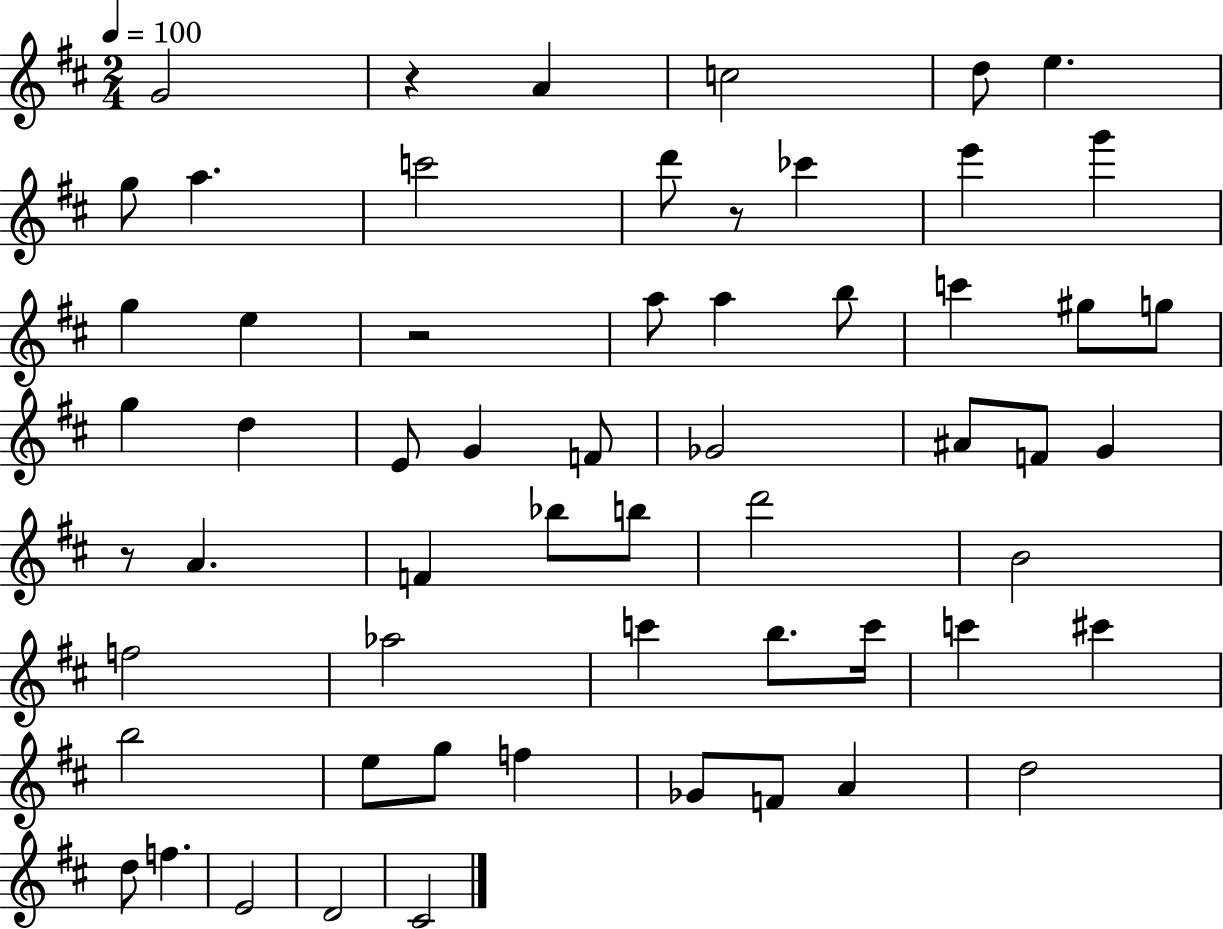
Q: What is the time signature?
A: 2/4